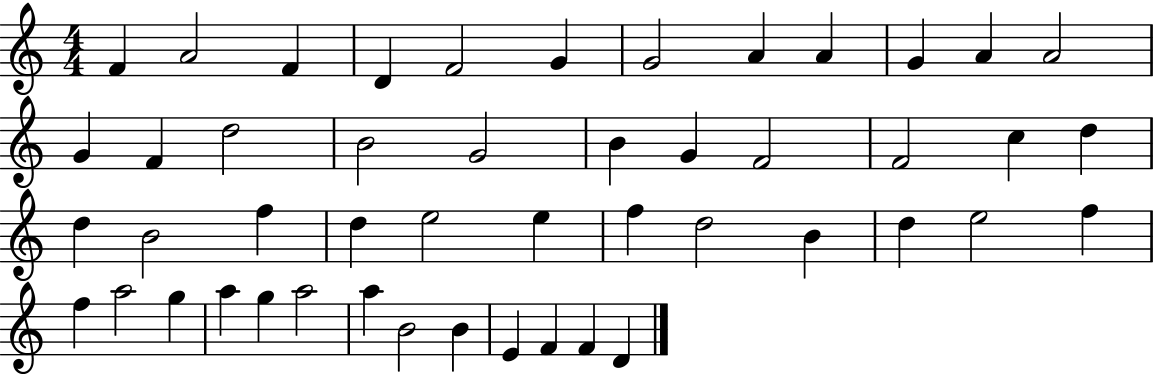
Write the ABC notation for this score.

X:1
T:
M:4/4
L:1/8
K:C
F2 A4 F2 | D2 F4 G2 | G4 A2 A2 | G2 A2 A4 |
G2 F2 d4 | B4 G4 | B2 G2 F4 | F4 c2 d2 |
d2 B4 f2 | d2 e4 e2 | f2 d4 B2 | d2 e4 f2 |
f2 a4 g2 | a2 g2 a4 | a2 B4 B2 | E2 F2 F2 D2 |]